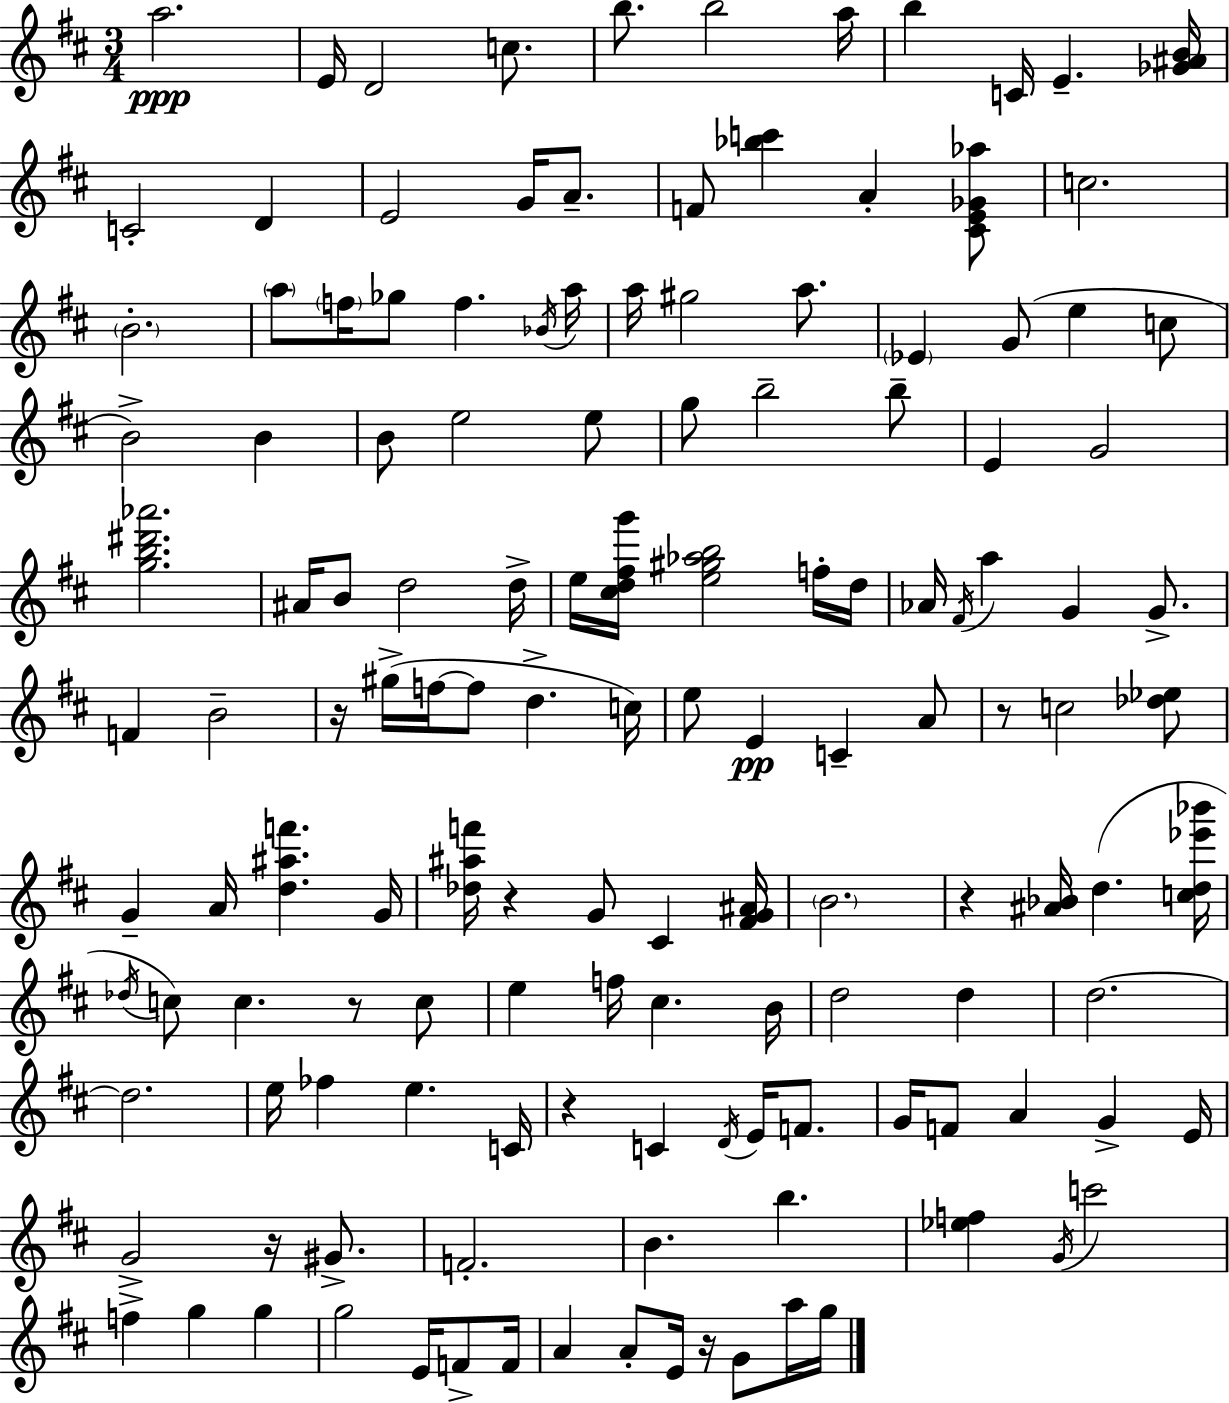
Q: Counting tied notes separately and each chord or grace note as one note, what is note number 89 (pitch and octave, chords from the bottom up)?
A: C5